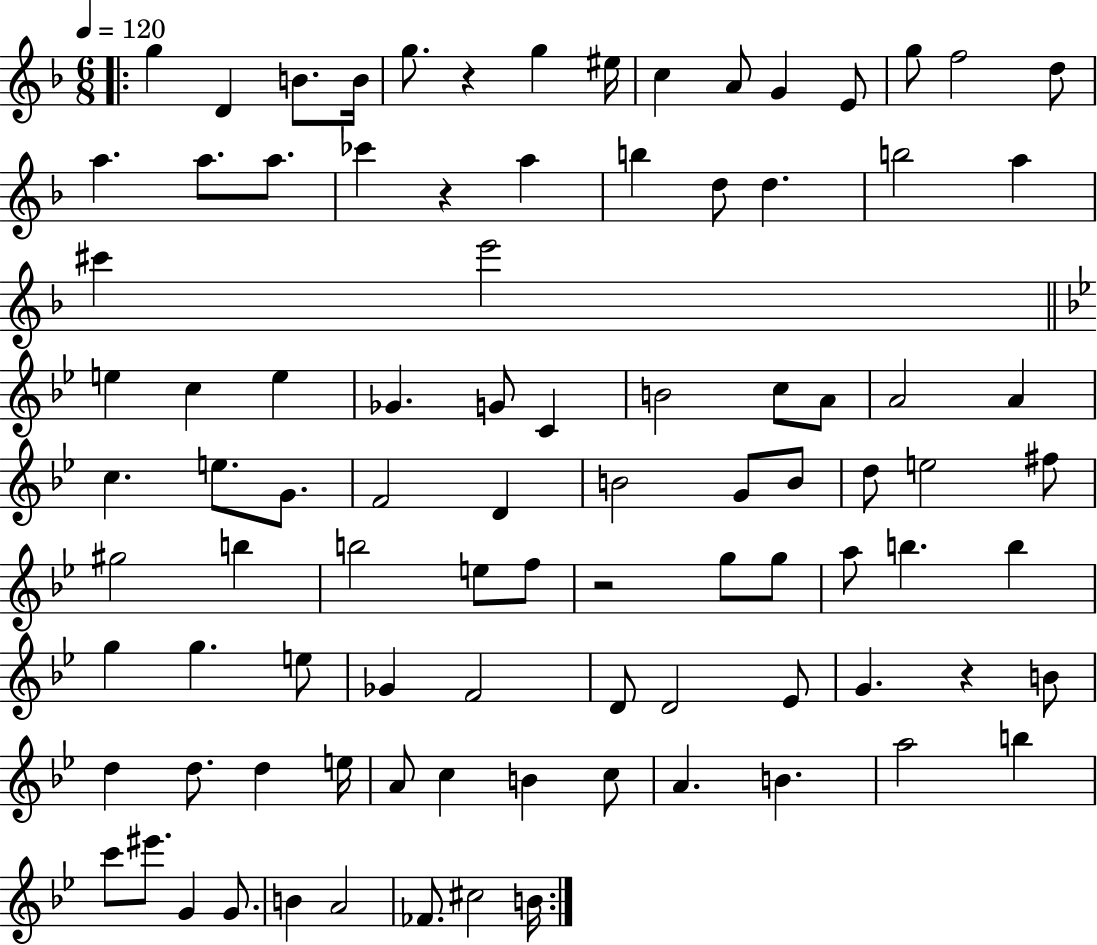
G5/q D4/q B4/e. B4/s G5/e. R/q G5/q E#5/s C5/q A4/e G4/q E4/e G5/e F5/h D5/e A5/q. A5/e. A5/e. Cb6/q R/q A5/q B5/q D5/e D5/q. B5/h A5/q C#6/q E6/h E5/q C5/q E5/q Gb4/q. G4/e C4/q B4/h C5/e A4/e A4/h A4/q C5/q. E5/e. G4/e. F4/h D4/q B4/h G4/e B4/e D5/e E5/h F#5/e G#5/h B5/q B5/h E5/e F5/e R/h G5/e G5/e A5/e B5/q. B5/q G5/q G5/q. E5/e Gb4/q F4/h D4/e D4/h Eb4/e G4/q. R/q B4/e D5/q D5/e. D5/q E5/s A4/e C5/q B4/q C5/e A4/q. B4/q. A5/h B5/q C6/e E#6/e. G4/q G4/e. B4/q A4/h Fb4/e. C#5/h B4/s